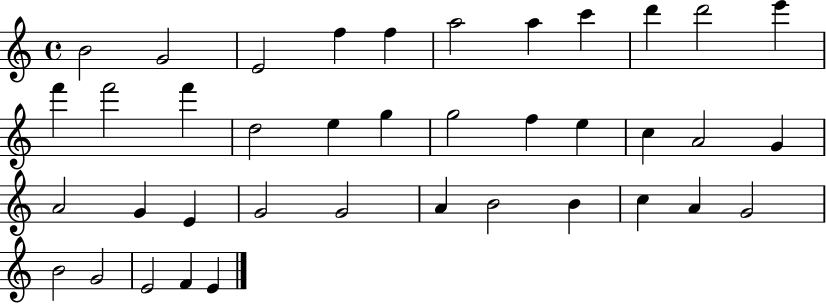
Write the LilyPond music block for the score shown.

{
  \clef treble
  \time 4/4
  \defaultTimeSignature
  \key c \major
  b'2 g'2 | e'2 f''4 f''4 | a''2 a''4 c'''4 | d'''4 d'''2 e'''4 | \break f'''4 f'''2 f'''4 | d''2 e''4 g''4 | g''2 f''4 e''4 | c''4 a'2 g'4 | \break a'2 g'4 e'4 | g'2 g'2 | a'4 b'2 b'4 | c''4 a'4 g'2 | \break b'2 g'2 | e'2 f'4 e'4 | \bar "|."
}